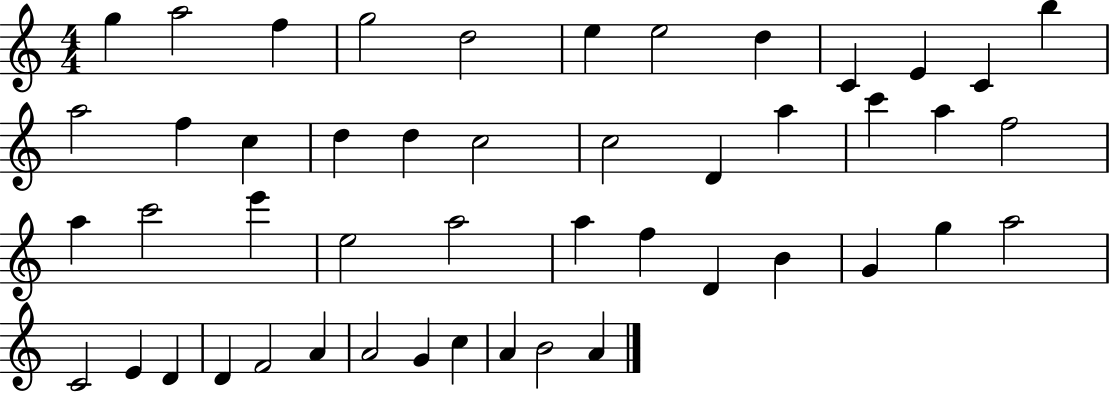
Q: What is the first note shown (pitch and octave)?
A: G5